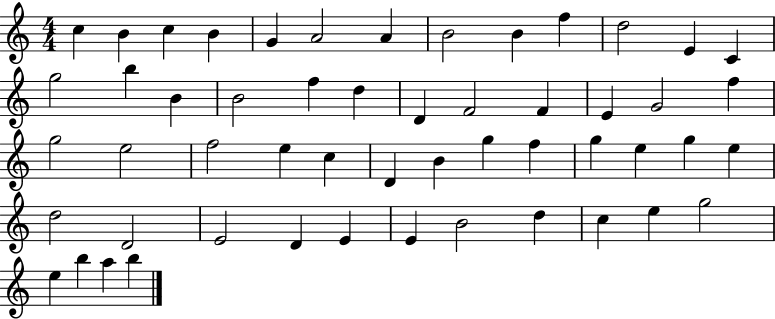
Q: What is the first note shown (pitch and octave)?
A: C5